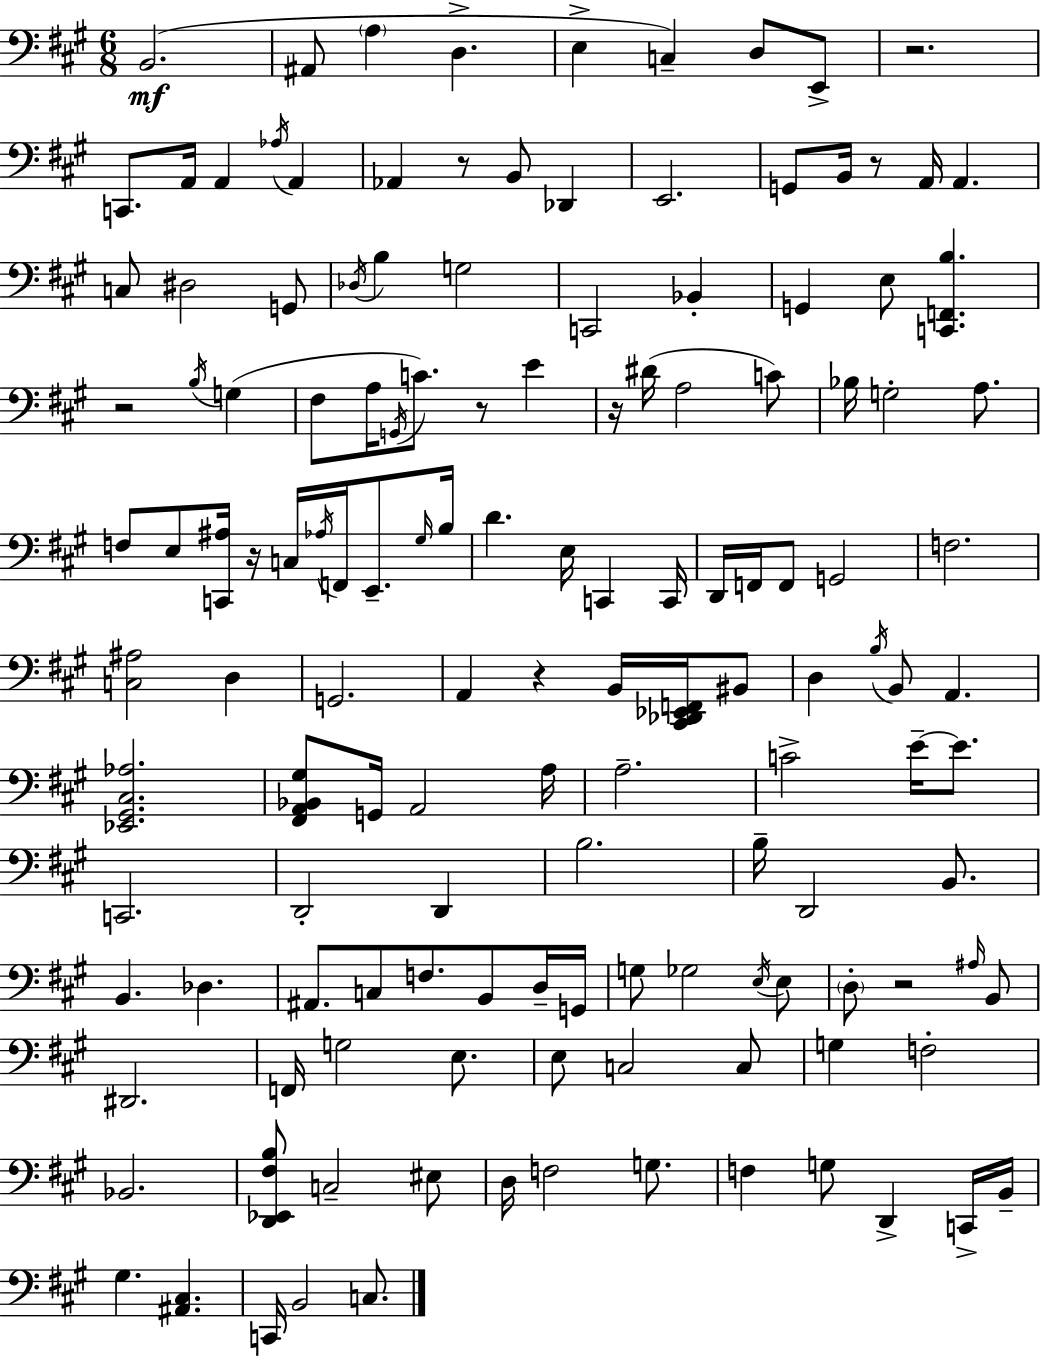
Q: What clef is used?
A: bass